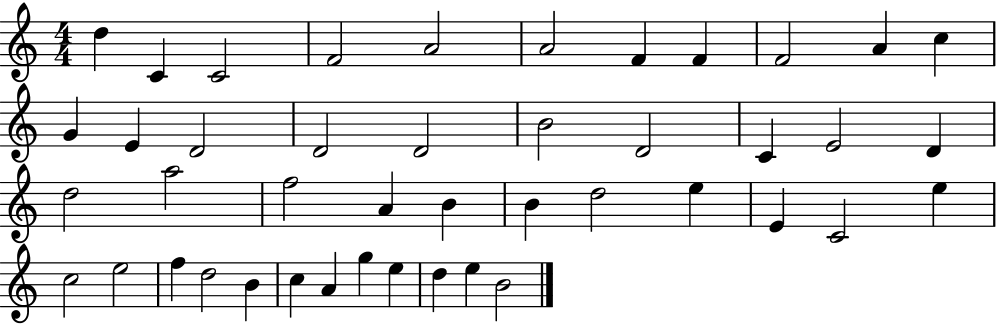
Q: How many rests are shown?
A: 0